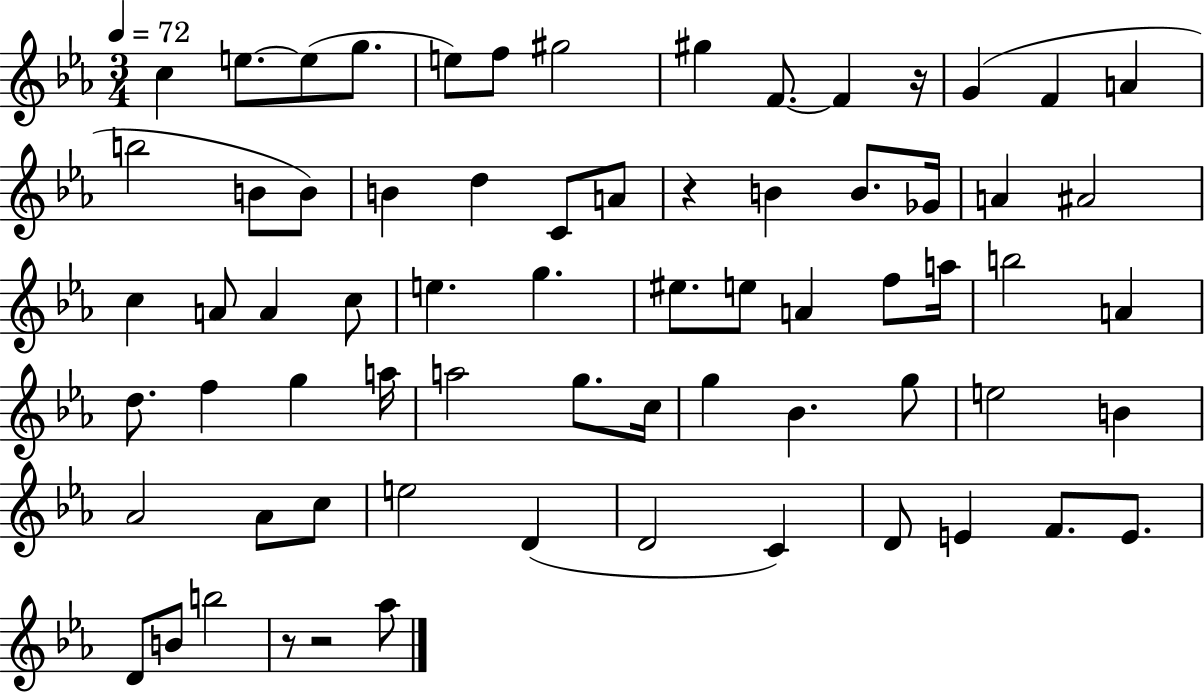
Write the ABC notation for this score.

X:1
T:
M:3/4
L:1/8
Q:1/4=72
K:Eb
c2 =e3/2- (=e g3/2 | =e) f ^g4 | ^g2 F3/2- F2 z/2 | (G2 F2 =A2 |
=b4 =B =B) | =B2 d2 C =A | z2 =B2 =B3/2 _G/2 | =A2 ^A4 |
c2 =A =A2 c | =e3 g3 | ^e3/2 =e =A2 f =a/2 | =b4 =A2 |
d3/2 f2 g2 =a/2 | =a4 g3/2 c/2 | g2 B3 g | =e4 =B2 |
A4 A c | =e4 (D2 | D4 C2) | D =E2 F3/2 =E3/2 |
D =B =b4 | z z4 a |]